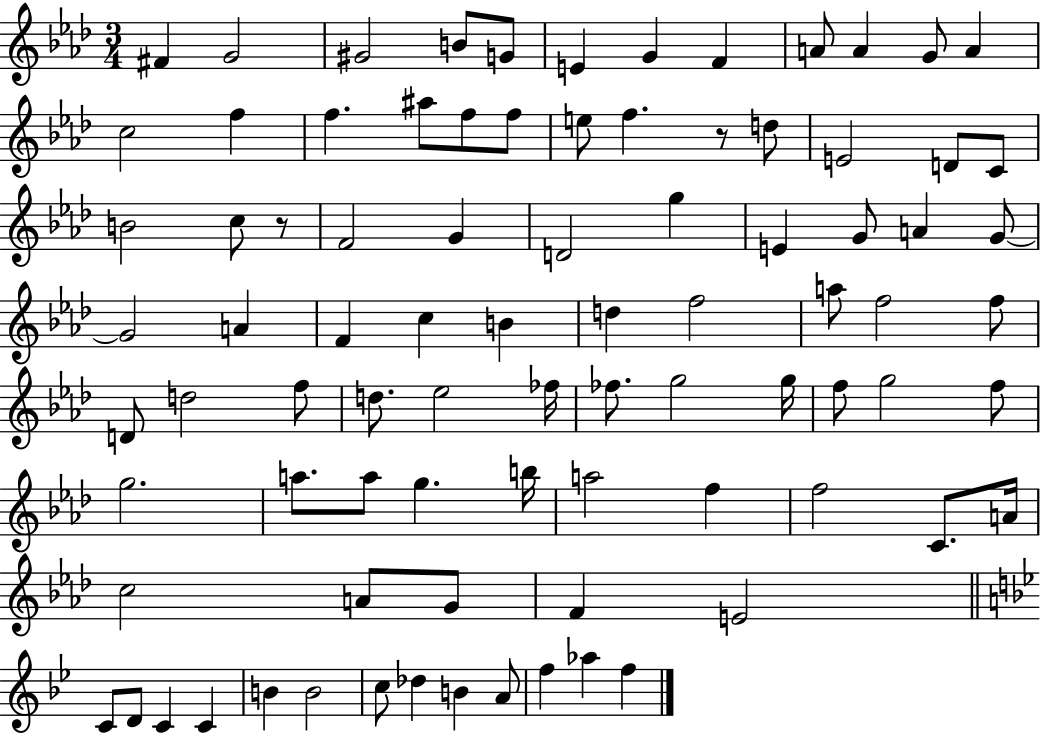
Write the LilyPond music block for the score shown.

{
  \clef treble
  \numericTimeSignature
  \time 3/4
  \key aes \major
  fis'4 g'2 | gis'2 b'8 g'8 | e'4 g'4 f'4 | a'8 a'4 g'8 a'4 | \break c''2 f''4 | f''4. ais''8 f''8 f''8 | e''8 f''4. r8 d''8 | e'2 d'8 c'8 | \break b'2 c''8 r8 | f'2 g'4 | d'2 g''4 | e'4 g'8 a'4 g'8~ | \break g'2 a'4 | f'4 c''4 b'4 | d''4 f''2 | a''8 f''2 f''8 | \break d'8 d''2 f''8 | d''8. ees''2 fes''16 | fes''8. g''2 g''16 | f''8 g''2 f''8 | \break g''2. | a''8. a''8 g''4. b''16 | a''2 f''4 | f''2 c'8. a'16 | \break c''2 a'8 g'8 | f'4 e'2 | \bar "||" \break \key bes \major c'8 d'8 c'4 c'4 | b'4 b'2 | c''8 des''4 b'4 a'8 | f''4 aes''4 f''4 | \break \bar "|."
}